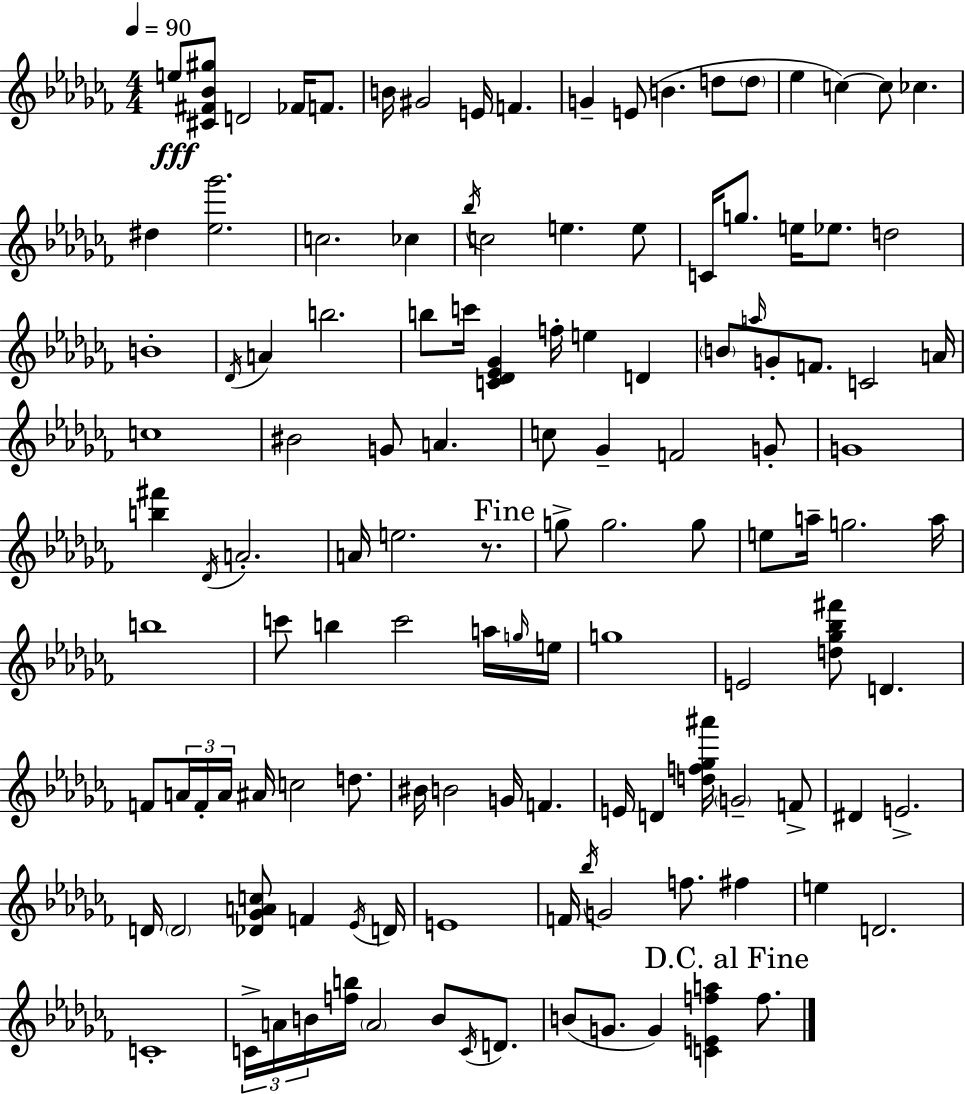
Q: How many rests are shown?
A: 1